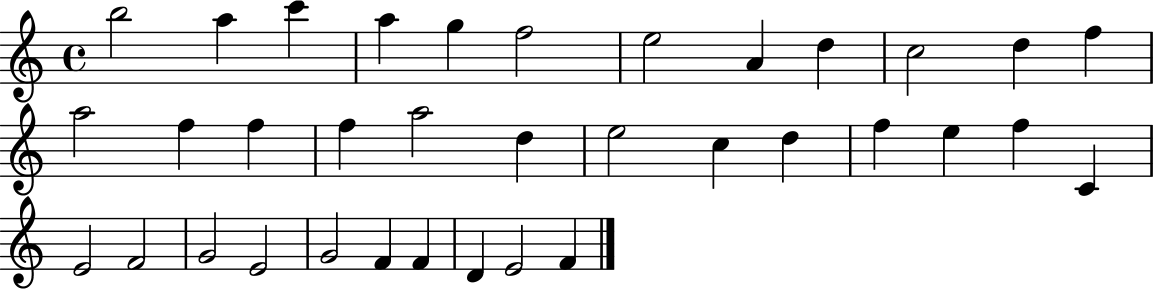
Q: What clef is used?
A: treble